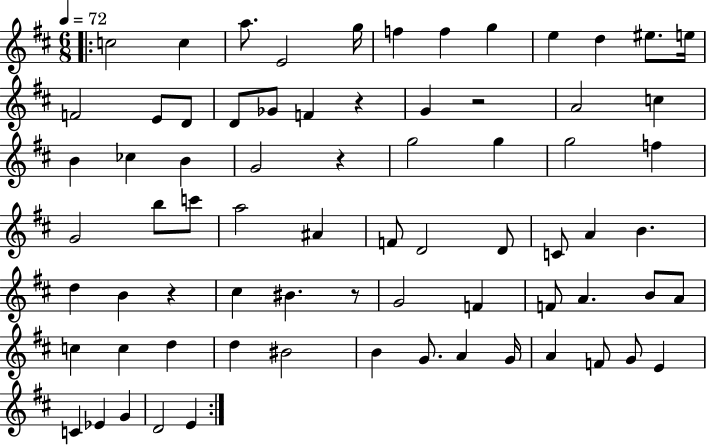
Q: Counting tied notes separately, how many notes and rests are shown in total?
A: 73